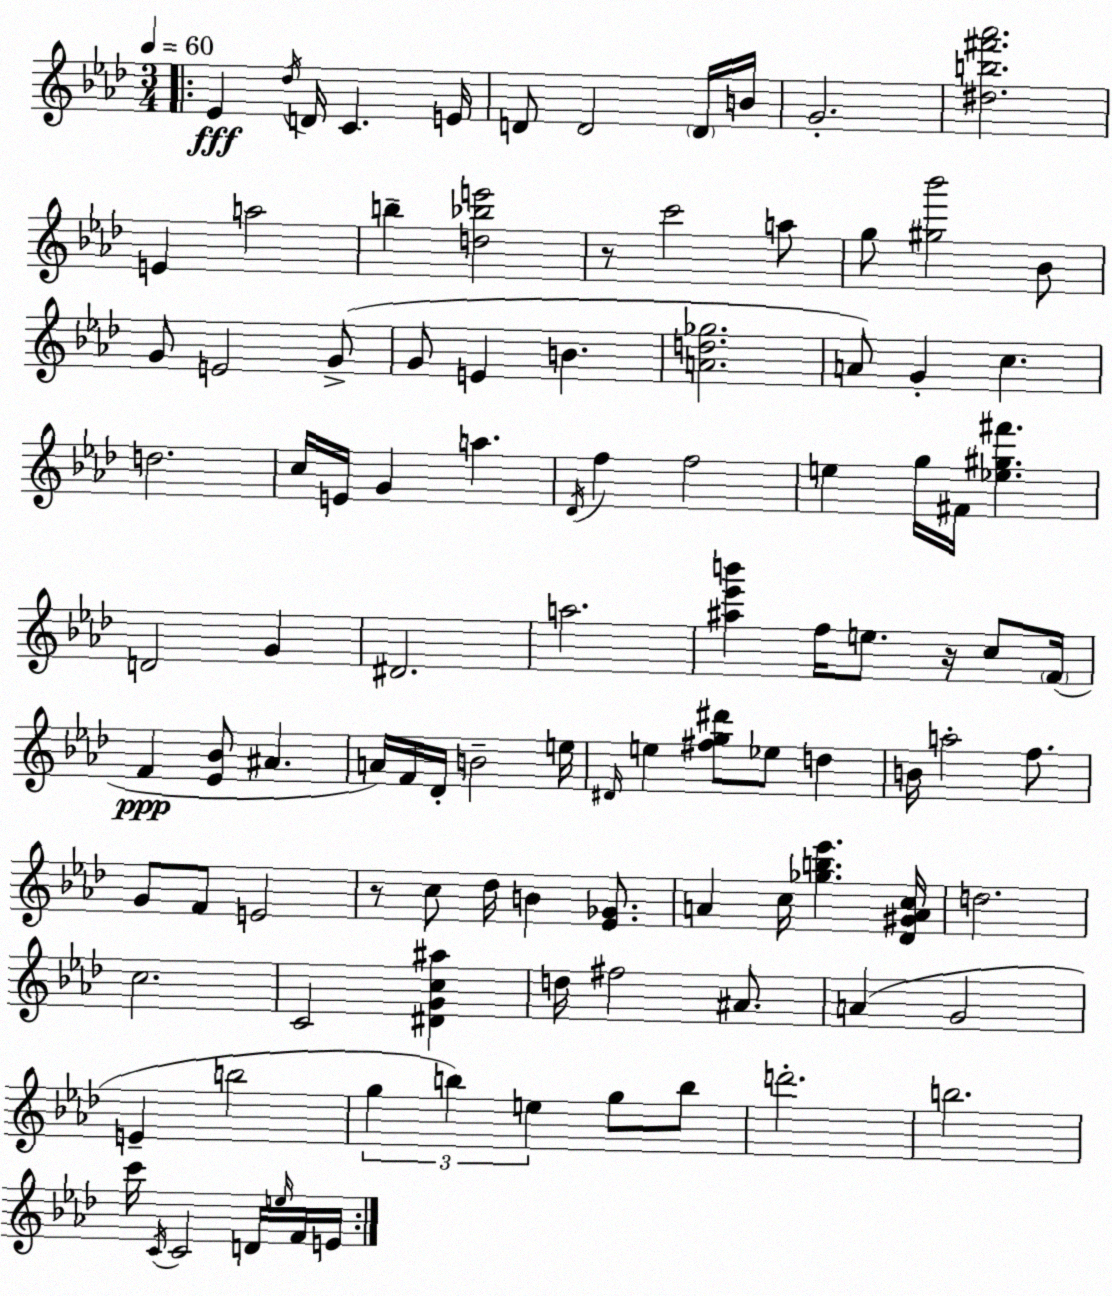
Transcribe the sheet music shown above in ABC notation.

X:1
T:
M:3/4
L:1/8
Q:1/4=60
K:Ab
|: !fff!E2 {/d/2} =D/2 C3 =E/2 | =D =D4 =D/2 =B/2 | .G6 | [^d=b^f'a']6 |
=E2 =a4 | !tenuto!=b2 [=d_b=e']4 | z c'4 =a | g [^gb']4 B |
G =E4 (!accent!G | G =E2 =B3 | [=A=d_g]6 | =A) .G2 c3 |
=d6 | c/2 =E/2 G2 =a3 | {/D/2} f2 f4 | =e2 g/2 ^F/2 [_e^g^f']3 |
=D4 G2 | ^D6 | =a6 | [^ae'=b']2 f/2 =e3/2 z/2 c (F/2 |
!ppp!F2 [EB] ^A3 | =A/2) F/2 .D/2 !tenuto!=B4 =e/2 | {^D/2} =e2 [^fg^d'] _e =d2 | =B/2 .=a4 f3/2 |
G F =E4 | z c d/2 =B2 [E_G]3/2 | =A2 c/2 [_g=be']3 [D^G=Ac]/2 | =d6 |
c6 | C4 [^DGc^a]2 | =d/2 ^f4 ^A3/2 | (=A2 G4 |
!tenuto!=E2 =b4 | (3g2 =b2) =e2 g =b | .=d'6 | =b6 |
c'/2 {/C/2} C4 =D/2 {=e/2} F/2 =E/2 :|